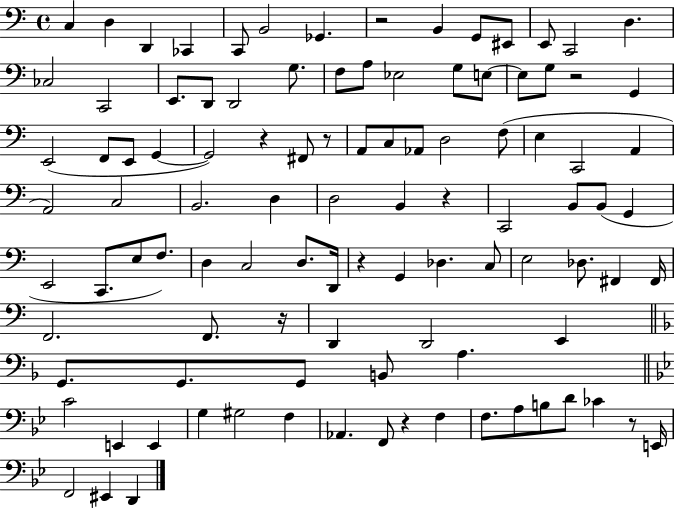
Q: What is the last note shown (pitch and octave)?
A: D2